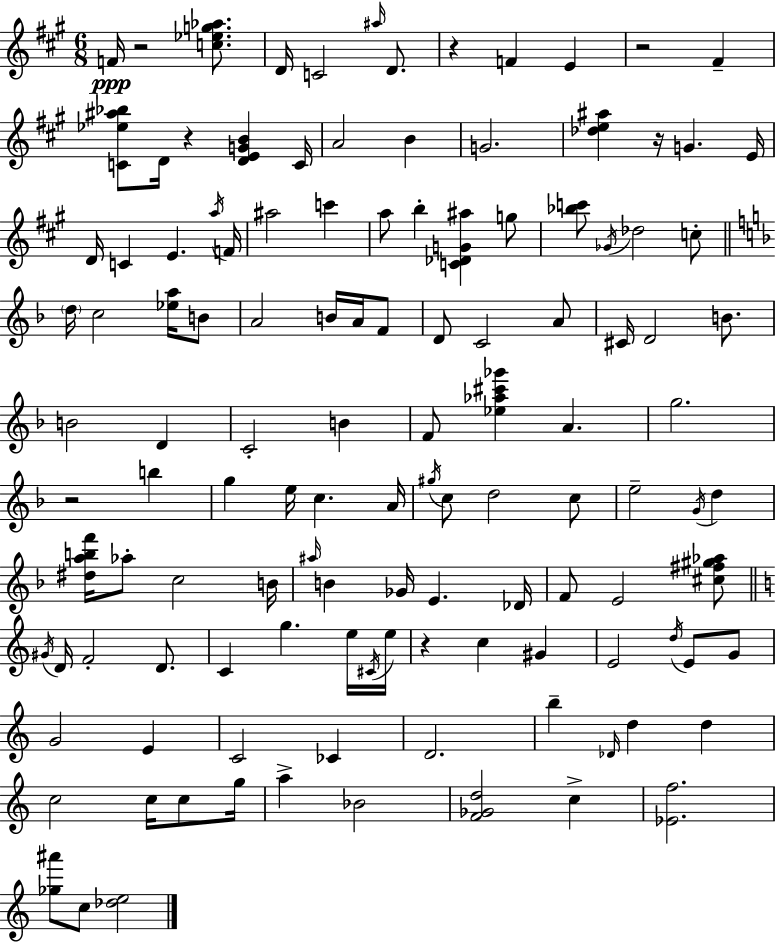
X:1
T:
M:6/8
L:1/8
K:A
!ppp!=F/2 z4 [=c_e=g_a]3/2 | D/2 =C4 {^a/2} D3/2 | z2 =F2 E2 | z4 !tenuto!F2 |
[=C_e^a_b] D/2 z2 [D=E=G=B]2 =C/2 | A4 B2 | =G6 | [_de^a]2 z/2 =G3 E/2 |
D/2 =C2 E3 {/a/2} =F/2 | ^a4 =c'2 | a .b2 [=C_D=G^a]2 =g | [_b=c'] {/_G/2} _d4 .=c ||
K:F
d/2 c4 [_ea]/2 =B | A4 =B/2 A/2 F | D C4 A | ^C/2 D4 =B3/2 |
=B4 D2 | .C4 =B2 | F [_e_a^c'_g']2 =A3 | g6 |
z4 =b2 | g2 e/2 c3 A/2 | {/^g/2} c d4 c | !tenuto!e4 {/G/2} d2 |
[^da=bf']/2 ._a c4 =B/2 | {^a/2} =B2 _G/2 E3 _D/2 | F E4 [^c^f^g_a] ||
K:C
{/^G/2} D/2 .F4 D3/2 | C2 g3 e/2 {/^C/2} e/2 | z2 c2 ^G2 | E4 {/d/2} E G |
G4 E2 | C4 _C2 | D6 | !tenuto!b2 {_D/2} =d2 =d2 |
c4 c/2 c g/2 | !accent!a2 _B4 | [F_Gd]4 !accent!c2 | [_Ef]6 |
[_g^a'] c [_de]4 |]